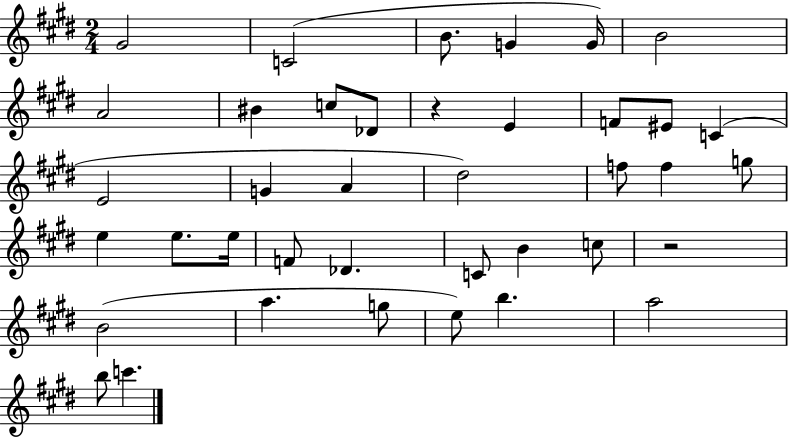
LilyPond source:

{
  \clef treble
  \numericTimeSignature
  \time 2/4
  \key e \major
  gis'2 | c'2( | b'8. g'4 g'16) | b'2 | \break a'2 | bis'4 c''8 des'8 | r4 e'4 | f'8 eis'8 c'4( | \break e'2 | g'4 a'4 | dis''2) | f''8 f''4 g''8 | \break e''4 e''8. e''16 | f'8 des'4. | c'8 b'4 c''8 | r2 | \break b'2( | a''4. g''8 | e''8) b''4. | a''2 | \break b''8 c'''4. | \bar "|."
}